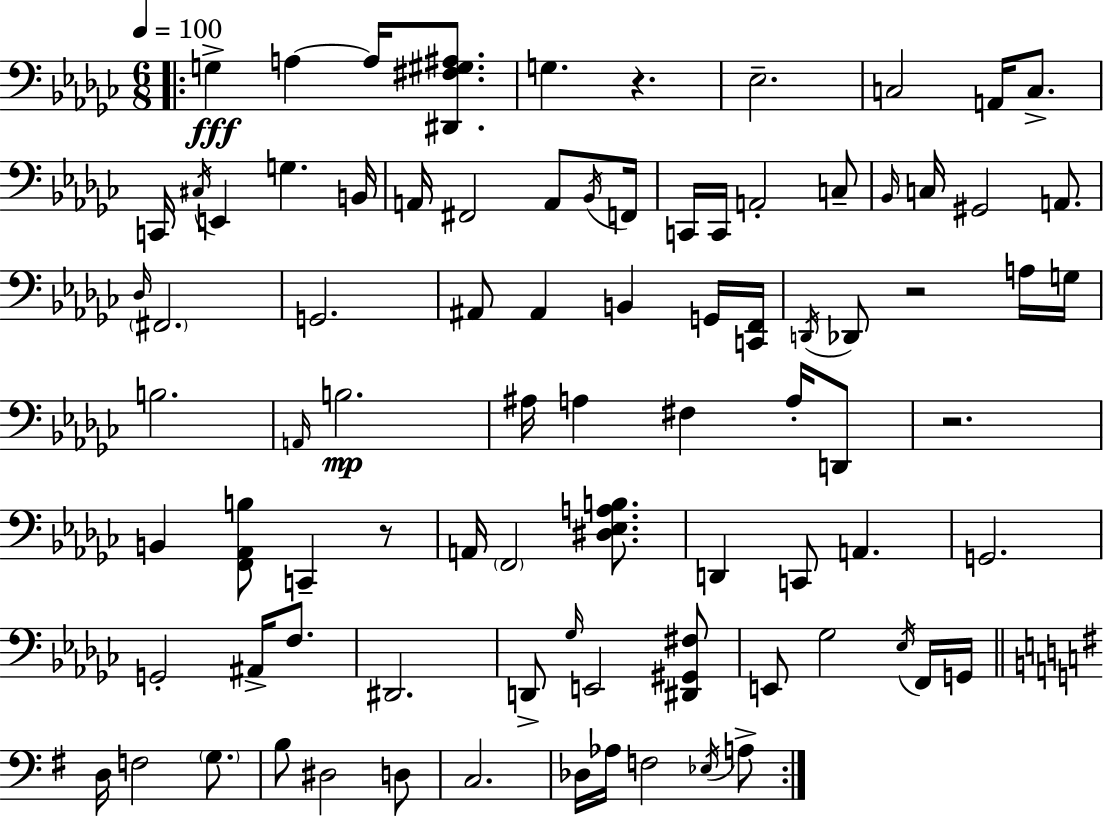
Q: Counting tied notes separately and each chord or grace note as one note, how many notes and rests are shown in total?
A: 86